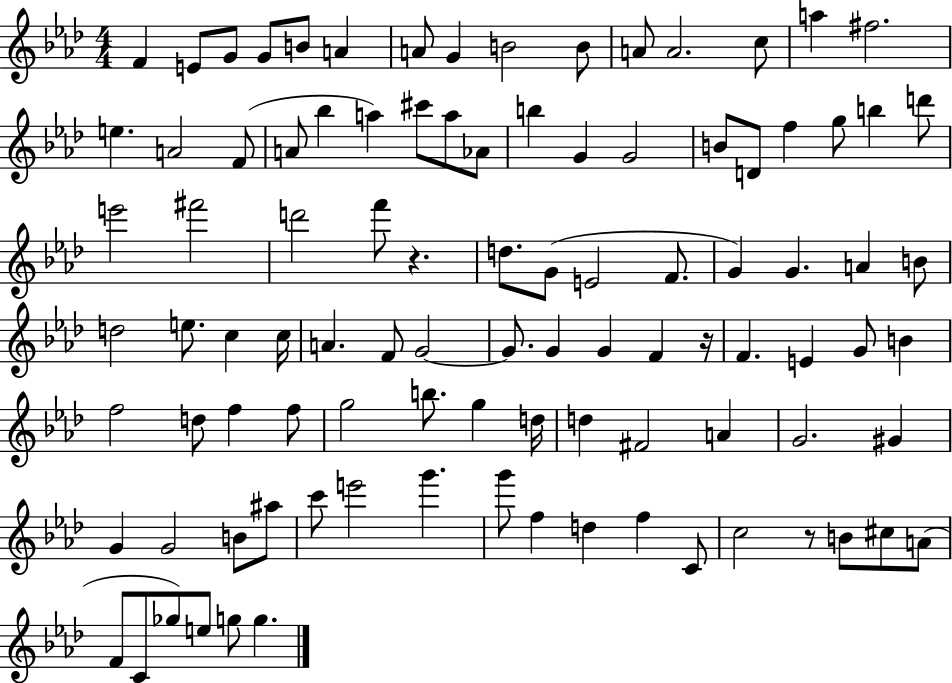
F4/q E4/e G4/e G4/e B4/e A4/q A4/e G4/q B4/h B4/e A4/e A4/h. C5/e A5/q F#5/h. E5/q. A4/h F4/e A4/e Bb5/q A5/q C#6/e A5/e Ab4/e B5/q G4/q G4/h B4/e D4/e F5/q G5/e B5/q D6/e E6/h F#6/h D6/h F6/e R/q. D5/e. G4/e E4/h F4/e. G4/q G4/q. A4/q B4/e D5/h E5/e. C5/q C5/s A4/q. F4/e G4/h G4/e. G4/q G4/q F4/q R/s F4/q. E4/q G4/e B4/q F5/h D5/e F5/q F5/e G5/h B5/e. G5/q D5/s D5/q F#4/h A4/q G4/h. G#4/q G4/q G4/h B4/e A#5/e C6/e E6/h G6/q. G6/e F5/q D5/q F5/q C4/e C5/h R/e B4/e C#5/e A4/e F4/e C4/e Gb5/e E5/e G5/e G5/q.